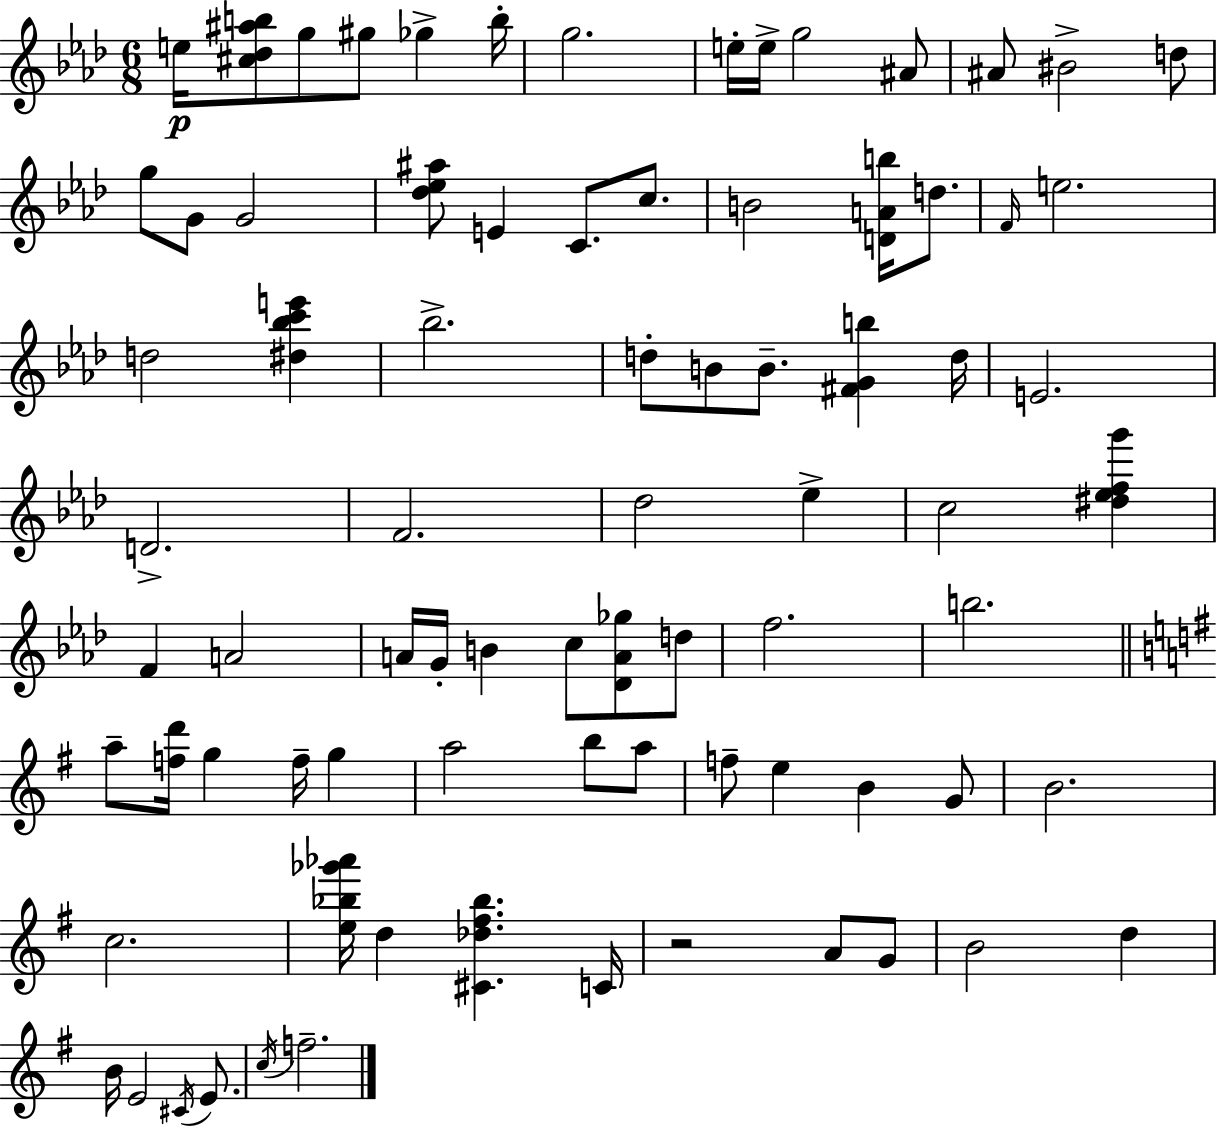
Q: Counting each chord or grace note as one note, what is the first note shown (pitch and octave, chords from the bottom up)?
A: E5